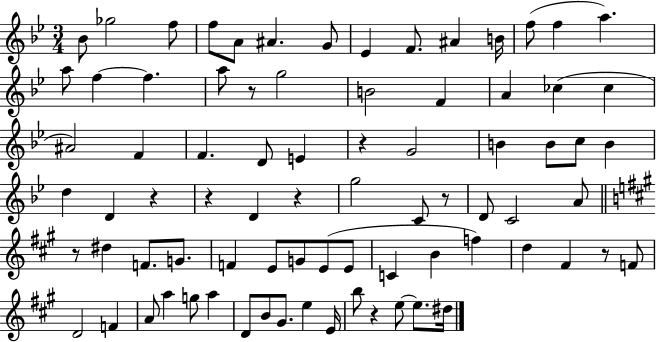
Bb4/e Gb5/h F5/e F5/e A4/e A#4/q. G4/e Eb4/q F4/e. A#4/q B4/s F5/e F5/q A5/q. A5/e F5/q F5/q. A5/e R/e G5/h B4/h F4/q A4/q Cb5/q Cb5/q A#4/h F4/q F4/q. D4/e E4/q R/q G4/h B4/q B4/e C5/e B4/q D5/q D4/q R/q R/q D4/q R/q G5/h C4/e R/e D4/e C4/h A4/e R/e D#5/q F4/e. G4/e. F4/q E4/e G4/e E4/e E4/e C4/q B4/q F5/q D5/q F#4/q R/e F4/e D4/h F4/q A4/e A5/q G5/e A5/q D4/e B4/e G#4/e. E5/q E4/s B5/e R/q E5/e E5/e. D#5/s